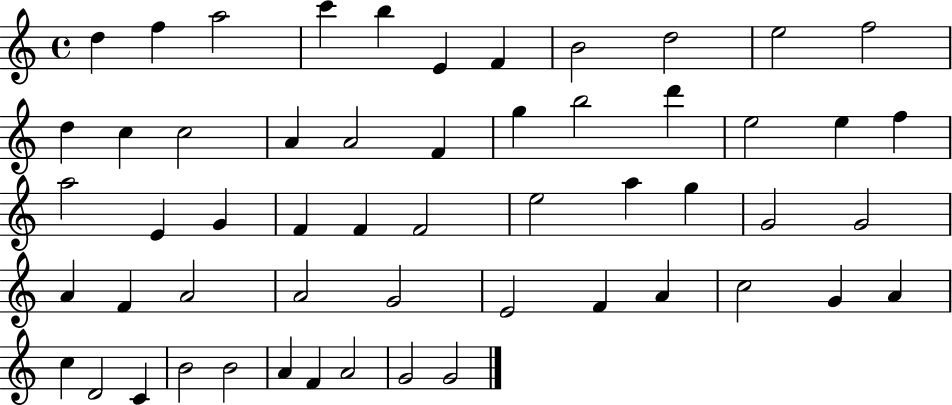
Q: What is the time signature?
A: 4/4